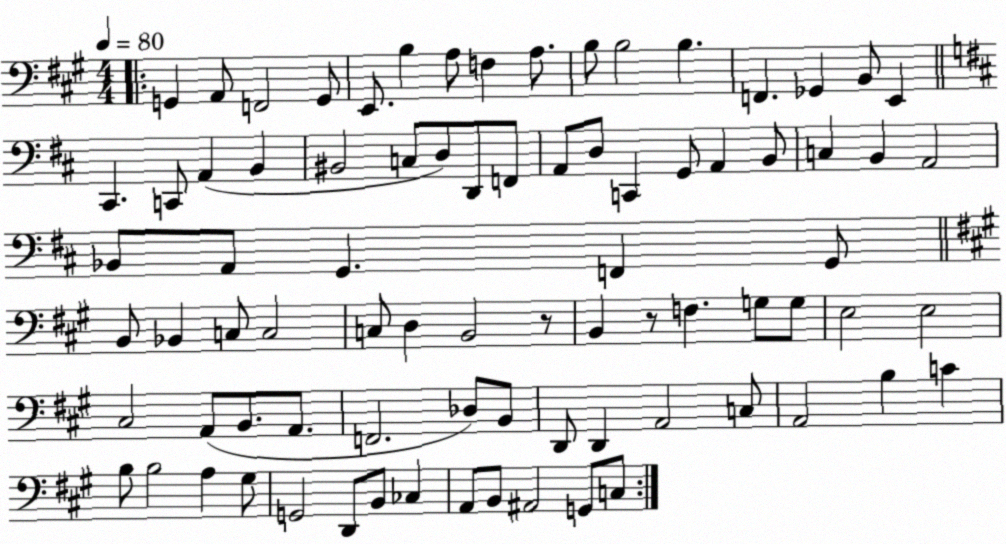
X:1
T:
M:4/4
L:1/8
Q:1/4=80
K:A clef=bass
|: =G,,2 A,, =F,,4 =G,, | E,,3/2 B,2 A, =F,2 A,3/2 | B, B,4 B,3 | =F,,3 _G,,2 B,, E,,2 ||
K:Bm clef=bass
C,,3 =C,, (A,,2 B,,2 | ^B,,4 =C, D,) D,, =F,, | A,, D, =C,,2 G,, A,,2 B,, | =C,2 B,,2 A,,4 |
_B,, A,, G,,3 =F,,2 G,, ||
K:A clef=bass
B,, _B,,2 =C, =C,4 | =C, D,2 B,,4 z | B,,2 z =F,3 =G, =G, | E,4 E,4 |
C,4 (A,, B,,3/2 A,,3/2 | =F,,6 _D,) B,, | D,, D,,2 A,,4 =C, | A,,4 B,2 =C2 |
B, B,4 A,2 G, | =G,,4 D,, B,, _C,2 | A,, B,, ^A,,4 =G,, =C, :|